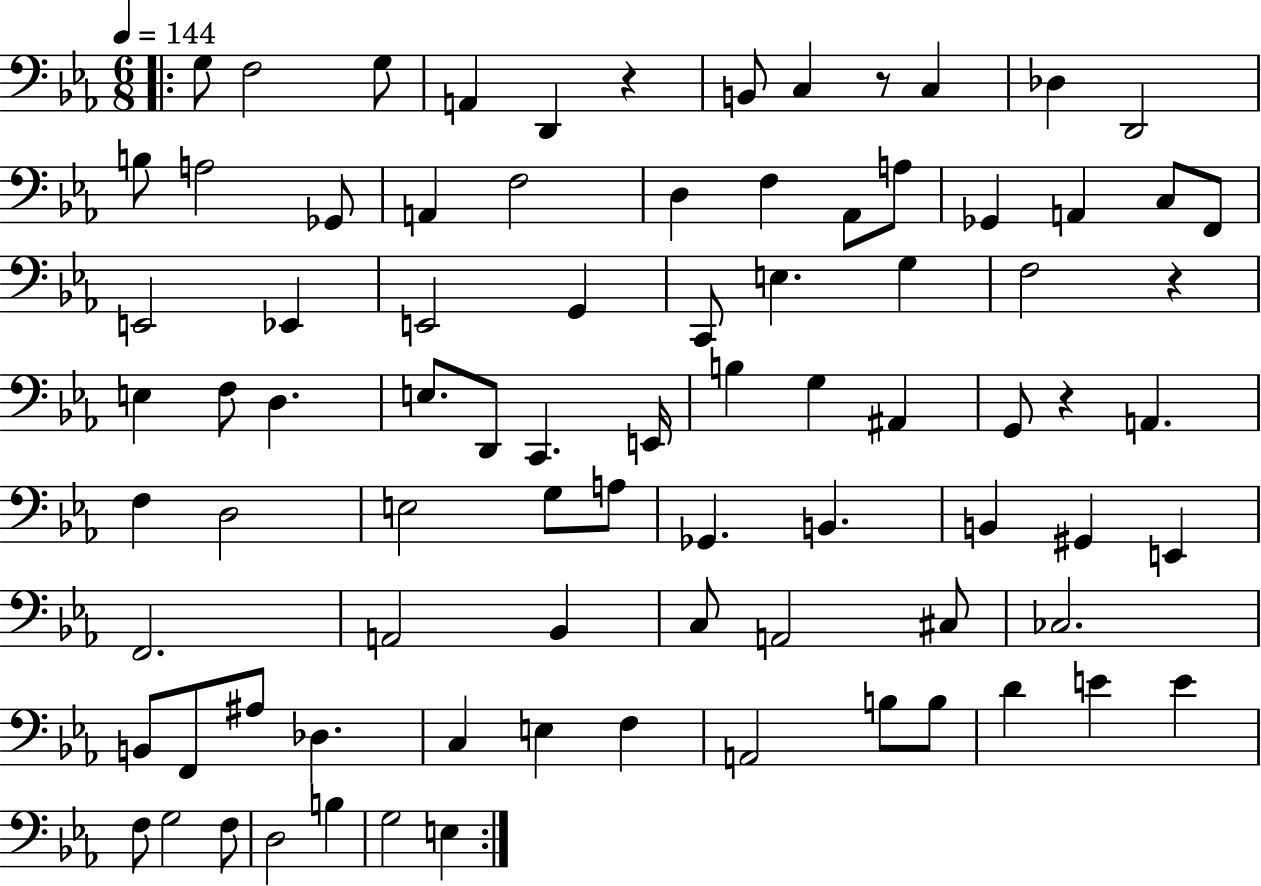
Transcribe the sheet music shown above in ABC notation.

X:1
T:
M:6/8
L:1/8
Q:1/4=144
K:Eb clef=bass
|: G, F,4 G, | =A,,2 D,,2 z2 | =B,, C,2 z C,2 | _D,2 =D,,4 |
=B, =A,4 _G,, | =A,,2 F,4 | D,2 F,2 A,, =A, | _G,,2 =A,,2 C, F,, |
=E,,4 _E,,2 | =E,,4 G,,2 | C,, =E,3 G,2 | F,4 z2 |
=E,2 F, D,3 | =E,3/2 D,, C,,3 =E,,/2 | =B,2 G,2 ^A,,2 | G,, z2 =A,,3 |
F,2 D,4 | =E,4 G, =A, | _G,,3 =B,,3 | =B,,2 ^G,,2 =E,,2 |
F,,6 | =A,,4 B,,2 | C, =A,,4 ^C, | _C,6 |
=B,, F,, ^A, _D,3 | C,2 =E,2 F,2 | =A,,4 =B, =B, | D2 =E2 =E2 |
F, G,4 F, | D,4 =B,2 | G,4 =E,2 :|